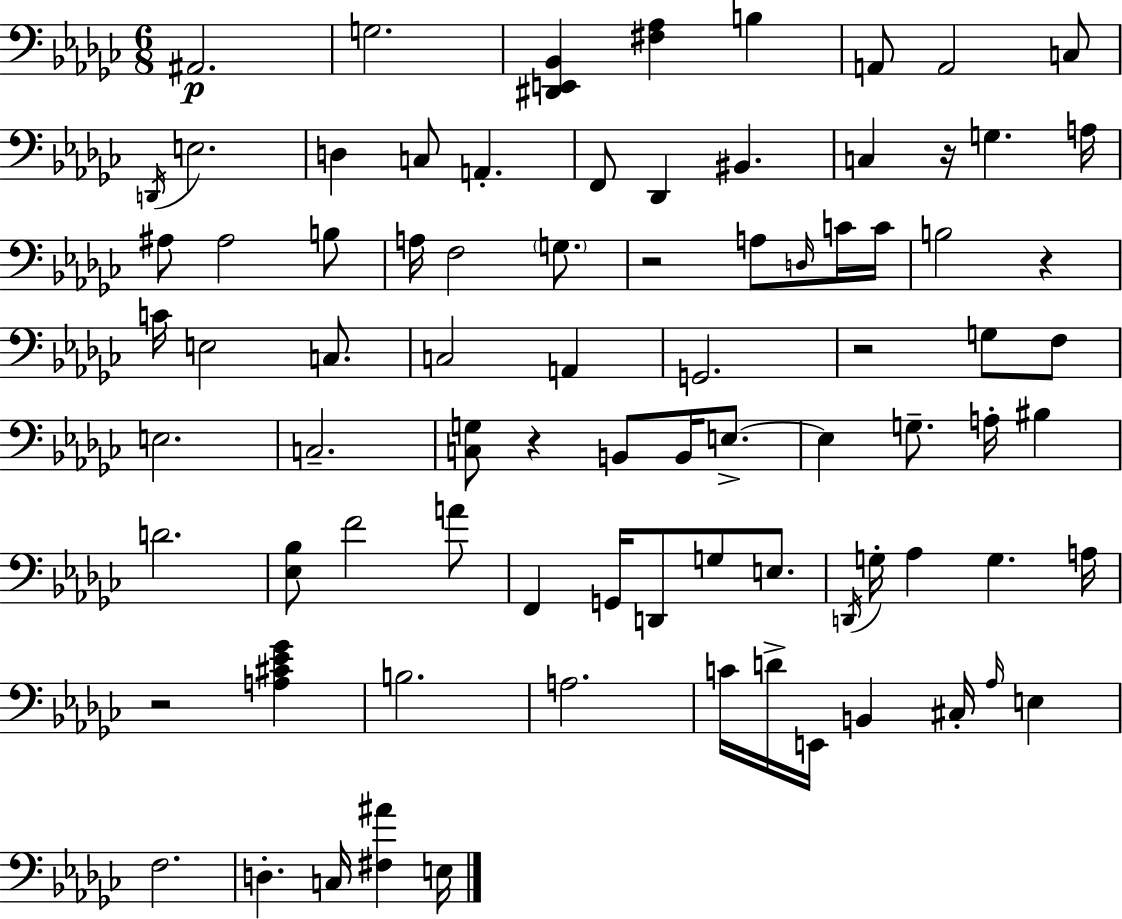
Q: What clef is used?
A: bass